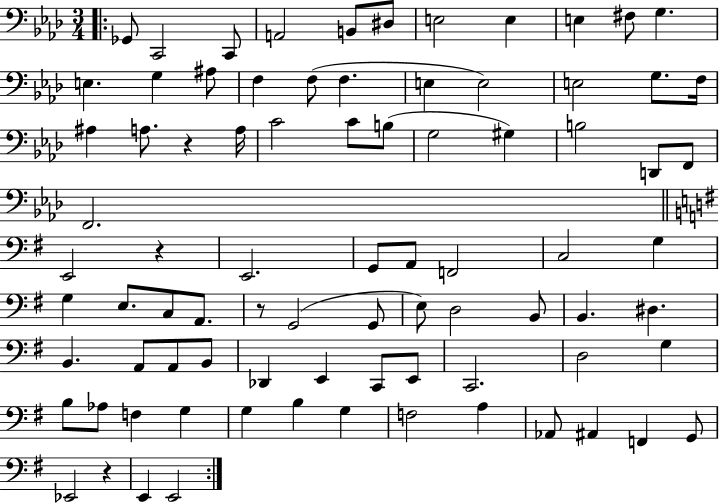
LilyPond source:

{
  \clef bass
  \numericTimeSignature
  \time 3/4
  \key aes \major
  \repeat volta 2 { \bar ".|:" ges,8 c,2 c,8 | a,2 b,8 dis8 | e2 e4 | e4 fis8 g4. | \break e4. g4 ais8 | f4 f8( f4. | e4 e2) | e2 g8. f16 | \break ais4 a8. r4 a16 | c'2 c'8 b8( | g2 gis4) | b2 d,8 f,8 | \break f,2. | \bar "||" \break \key g \major e,2 r4 | e,2. | g,8 a,8 f,2 | c2 g4 | \break g4 e8. c8 a,8. | r8 g,2( g,8 | e8) d2 b,8 | b,4. dis4. | \break b,4. a,8 a,8 b,8 | des,4 e,4 c,8 e,8 | c,2. | d2 g4 | \break b8 aes8 f4 g4 | g4 b4 g4 | f2 a4 | aes,8 ais,4 f,4 g,8 | \break ees,2 r4 | e,4 e,2 | }
}